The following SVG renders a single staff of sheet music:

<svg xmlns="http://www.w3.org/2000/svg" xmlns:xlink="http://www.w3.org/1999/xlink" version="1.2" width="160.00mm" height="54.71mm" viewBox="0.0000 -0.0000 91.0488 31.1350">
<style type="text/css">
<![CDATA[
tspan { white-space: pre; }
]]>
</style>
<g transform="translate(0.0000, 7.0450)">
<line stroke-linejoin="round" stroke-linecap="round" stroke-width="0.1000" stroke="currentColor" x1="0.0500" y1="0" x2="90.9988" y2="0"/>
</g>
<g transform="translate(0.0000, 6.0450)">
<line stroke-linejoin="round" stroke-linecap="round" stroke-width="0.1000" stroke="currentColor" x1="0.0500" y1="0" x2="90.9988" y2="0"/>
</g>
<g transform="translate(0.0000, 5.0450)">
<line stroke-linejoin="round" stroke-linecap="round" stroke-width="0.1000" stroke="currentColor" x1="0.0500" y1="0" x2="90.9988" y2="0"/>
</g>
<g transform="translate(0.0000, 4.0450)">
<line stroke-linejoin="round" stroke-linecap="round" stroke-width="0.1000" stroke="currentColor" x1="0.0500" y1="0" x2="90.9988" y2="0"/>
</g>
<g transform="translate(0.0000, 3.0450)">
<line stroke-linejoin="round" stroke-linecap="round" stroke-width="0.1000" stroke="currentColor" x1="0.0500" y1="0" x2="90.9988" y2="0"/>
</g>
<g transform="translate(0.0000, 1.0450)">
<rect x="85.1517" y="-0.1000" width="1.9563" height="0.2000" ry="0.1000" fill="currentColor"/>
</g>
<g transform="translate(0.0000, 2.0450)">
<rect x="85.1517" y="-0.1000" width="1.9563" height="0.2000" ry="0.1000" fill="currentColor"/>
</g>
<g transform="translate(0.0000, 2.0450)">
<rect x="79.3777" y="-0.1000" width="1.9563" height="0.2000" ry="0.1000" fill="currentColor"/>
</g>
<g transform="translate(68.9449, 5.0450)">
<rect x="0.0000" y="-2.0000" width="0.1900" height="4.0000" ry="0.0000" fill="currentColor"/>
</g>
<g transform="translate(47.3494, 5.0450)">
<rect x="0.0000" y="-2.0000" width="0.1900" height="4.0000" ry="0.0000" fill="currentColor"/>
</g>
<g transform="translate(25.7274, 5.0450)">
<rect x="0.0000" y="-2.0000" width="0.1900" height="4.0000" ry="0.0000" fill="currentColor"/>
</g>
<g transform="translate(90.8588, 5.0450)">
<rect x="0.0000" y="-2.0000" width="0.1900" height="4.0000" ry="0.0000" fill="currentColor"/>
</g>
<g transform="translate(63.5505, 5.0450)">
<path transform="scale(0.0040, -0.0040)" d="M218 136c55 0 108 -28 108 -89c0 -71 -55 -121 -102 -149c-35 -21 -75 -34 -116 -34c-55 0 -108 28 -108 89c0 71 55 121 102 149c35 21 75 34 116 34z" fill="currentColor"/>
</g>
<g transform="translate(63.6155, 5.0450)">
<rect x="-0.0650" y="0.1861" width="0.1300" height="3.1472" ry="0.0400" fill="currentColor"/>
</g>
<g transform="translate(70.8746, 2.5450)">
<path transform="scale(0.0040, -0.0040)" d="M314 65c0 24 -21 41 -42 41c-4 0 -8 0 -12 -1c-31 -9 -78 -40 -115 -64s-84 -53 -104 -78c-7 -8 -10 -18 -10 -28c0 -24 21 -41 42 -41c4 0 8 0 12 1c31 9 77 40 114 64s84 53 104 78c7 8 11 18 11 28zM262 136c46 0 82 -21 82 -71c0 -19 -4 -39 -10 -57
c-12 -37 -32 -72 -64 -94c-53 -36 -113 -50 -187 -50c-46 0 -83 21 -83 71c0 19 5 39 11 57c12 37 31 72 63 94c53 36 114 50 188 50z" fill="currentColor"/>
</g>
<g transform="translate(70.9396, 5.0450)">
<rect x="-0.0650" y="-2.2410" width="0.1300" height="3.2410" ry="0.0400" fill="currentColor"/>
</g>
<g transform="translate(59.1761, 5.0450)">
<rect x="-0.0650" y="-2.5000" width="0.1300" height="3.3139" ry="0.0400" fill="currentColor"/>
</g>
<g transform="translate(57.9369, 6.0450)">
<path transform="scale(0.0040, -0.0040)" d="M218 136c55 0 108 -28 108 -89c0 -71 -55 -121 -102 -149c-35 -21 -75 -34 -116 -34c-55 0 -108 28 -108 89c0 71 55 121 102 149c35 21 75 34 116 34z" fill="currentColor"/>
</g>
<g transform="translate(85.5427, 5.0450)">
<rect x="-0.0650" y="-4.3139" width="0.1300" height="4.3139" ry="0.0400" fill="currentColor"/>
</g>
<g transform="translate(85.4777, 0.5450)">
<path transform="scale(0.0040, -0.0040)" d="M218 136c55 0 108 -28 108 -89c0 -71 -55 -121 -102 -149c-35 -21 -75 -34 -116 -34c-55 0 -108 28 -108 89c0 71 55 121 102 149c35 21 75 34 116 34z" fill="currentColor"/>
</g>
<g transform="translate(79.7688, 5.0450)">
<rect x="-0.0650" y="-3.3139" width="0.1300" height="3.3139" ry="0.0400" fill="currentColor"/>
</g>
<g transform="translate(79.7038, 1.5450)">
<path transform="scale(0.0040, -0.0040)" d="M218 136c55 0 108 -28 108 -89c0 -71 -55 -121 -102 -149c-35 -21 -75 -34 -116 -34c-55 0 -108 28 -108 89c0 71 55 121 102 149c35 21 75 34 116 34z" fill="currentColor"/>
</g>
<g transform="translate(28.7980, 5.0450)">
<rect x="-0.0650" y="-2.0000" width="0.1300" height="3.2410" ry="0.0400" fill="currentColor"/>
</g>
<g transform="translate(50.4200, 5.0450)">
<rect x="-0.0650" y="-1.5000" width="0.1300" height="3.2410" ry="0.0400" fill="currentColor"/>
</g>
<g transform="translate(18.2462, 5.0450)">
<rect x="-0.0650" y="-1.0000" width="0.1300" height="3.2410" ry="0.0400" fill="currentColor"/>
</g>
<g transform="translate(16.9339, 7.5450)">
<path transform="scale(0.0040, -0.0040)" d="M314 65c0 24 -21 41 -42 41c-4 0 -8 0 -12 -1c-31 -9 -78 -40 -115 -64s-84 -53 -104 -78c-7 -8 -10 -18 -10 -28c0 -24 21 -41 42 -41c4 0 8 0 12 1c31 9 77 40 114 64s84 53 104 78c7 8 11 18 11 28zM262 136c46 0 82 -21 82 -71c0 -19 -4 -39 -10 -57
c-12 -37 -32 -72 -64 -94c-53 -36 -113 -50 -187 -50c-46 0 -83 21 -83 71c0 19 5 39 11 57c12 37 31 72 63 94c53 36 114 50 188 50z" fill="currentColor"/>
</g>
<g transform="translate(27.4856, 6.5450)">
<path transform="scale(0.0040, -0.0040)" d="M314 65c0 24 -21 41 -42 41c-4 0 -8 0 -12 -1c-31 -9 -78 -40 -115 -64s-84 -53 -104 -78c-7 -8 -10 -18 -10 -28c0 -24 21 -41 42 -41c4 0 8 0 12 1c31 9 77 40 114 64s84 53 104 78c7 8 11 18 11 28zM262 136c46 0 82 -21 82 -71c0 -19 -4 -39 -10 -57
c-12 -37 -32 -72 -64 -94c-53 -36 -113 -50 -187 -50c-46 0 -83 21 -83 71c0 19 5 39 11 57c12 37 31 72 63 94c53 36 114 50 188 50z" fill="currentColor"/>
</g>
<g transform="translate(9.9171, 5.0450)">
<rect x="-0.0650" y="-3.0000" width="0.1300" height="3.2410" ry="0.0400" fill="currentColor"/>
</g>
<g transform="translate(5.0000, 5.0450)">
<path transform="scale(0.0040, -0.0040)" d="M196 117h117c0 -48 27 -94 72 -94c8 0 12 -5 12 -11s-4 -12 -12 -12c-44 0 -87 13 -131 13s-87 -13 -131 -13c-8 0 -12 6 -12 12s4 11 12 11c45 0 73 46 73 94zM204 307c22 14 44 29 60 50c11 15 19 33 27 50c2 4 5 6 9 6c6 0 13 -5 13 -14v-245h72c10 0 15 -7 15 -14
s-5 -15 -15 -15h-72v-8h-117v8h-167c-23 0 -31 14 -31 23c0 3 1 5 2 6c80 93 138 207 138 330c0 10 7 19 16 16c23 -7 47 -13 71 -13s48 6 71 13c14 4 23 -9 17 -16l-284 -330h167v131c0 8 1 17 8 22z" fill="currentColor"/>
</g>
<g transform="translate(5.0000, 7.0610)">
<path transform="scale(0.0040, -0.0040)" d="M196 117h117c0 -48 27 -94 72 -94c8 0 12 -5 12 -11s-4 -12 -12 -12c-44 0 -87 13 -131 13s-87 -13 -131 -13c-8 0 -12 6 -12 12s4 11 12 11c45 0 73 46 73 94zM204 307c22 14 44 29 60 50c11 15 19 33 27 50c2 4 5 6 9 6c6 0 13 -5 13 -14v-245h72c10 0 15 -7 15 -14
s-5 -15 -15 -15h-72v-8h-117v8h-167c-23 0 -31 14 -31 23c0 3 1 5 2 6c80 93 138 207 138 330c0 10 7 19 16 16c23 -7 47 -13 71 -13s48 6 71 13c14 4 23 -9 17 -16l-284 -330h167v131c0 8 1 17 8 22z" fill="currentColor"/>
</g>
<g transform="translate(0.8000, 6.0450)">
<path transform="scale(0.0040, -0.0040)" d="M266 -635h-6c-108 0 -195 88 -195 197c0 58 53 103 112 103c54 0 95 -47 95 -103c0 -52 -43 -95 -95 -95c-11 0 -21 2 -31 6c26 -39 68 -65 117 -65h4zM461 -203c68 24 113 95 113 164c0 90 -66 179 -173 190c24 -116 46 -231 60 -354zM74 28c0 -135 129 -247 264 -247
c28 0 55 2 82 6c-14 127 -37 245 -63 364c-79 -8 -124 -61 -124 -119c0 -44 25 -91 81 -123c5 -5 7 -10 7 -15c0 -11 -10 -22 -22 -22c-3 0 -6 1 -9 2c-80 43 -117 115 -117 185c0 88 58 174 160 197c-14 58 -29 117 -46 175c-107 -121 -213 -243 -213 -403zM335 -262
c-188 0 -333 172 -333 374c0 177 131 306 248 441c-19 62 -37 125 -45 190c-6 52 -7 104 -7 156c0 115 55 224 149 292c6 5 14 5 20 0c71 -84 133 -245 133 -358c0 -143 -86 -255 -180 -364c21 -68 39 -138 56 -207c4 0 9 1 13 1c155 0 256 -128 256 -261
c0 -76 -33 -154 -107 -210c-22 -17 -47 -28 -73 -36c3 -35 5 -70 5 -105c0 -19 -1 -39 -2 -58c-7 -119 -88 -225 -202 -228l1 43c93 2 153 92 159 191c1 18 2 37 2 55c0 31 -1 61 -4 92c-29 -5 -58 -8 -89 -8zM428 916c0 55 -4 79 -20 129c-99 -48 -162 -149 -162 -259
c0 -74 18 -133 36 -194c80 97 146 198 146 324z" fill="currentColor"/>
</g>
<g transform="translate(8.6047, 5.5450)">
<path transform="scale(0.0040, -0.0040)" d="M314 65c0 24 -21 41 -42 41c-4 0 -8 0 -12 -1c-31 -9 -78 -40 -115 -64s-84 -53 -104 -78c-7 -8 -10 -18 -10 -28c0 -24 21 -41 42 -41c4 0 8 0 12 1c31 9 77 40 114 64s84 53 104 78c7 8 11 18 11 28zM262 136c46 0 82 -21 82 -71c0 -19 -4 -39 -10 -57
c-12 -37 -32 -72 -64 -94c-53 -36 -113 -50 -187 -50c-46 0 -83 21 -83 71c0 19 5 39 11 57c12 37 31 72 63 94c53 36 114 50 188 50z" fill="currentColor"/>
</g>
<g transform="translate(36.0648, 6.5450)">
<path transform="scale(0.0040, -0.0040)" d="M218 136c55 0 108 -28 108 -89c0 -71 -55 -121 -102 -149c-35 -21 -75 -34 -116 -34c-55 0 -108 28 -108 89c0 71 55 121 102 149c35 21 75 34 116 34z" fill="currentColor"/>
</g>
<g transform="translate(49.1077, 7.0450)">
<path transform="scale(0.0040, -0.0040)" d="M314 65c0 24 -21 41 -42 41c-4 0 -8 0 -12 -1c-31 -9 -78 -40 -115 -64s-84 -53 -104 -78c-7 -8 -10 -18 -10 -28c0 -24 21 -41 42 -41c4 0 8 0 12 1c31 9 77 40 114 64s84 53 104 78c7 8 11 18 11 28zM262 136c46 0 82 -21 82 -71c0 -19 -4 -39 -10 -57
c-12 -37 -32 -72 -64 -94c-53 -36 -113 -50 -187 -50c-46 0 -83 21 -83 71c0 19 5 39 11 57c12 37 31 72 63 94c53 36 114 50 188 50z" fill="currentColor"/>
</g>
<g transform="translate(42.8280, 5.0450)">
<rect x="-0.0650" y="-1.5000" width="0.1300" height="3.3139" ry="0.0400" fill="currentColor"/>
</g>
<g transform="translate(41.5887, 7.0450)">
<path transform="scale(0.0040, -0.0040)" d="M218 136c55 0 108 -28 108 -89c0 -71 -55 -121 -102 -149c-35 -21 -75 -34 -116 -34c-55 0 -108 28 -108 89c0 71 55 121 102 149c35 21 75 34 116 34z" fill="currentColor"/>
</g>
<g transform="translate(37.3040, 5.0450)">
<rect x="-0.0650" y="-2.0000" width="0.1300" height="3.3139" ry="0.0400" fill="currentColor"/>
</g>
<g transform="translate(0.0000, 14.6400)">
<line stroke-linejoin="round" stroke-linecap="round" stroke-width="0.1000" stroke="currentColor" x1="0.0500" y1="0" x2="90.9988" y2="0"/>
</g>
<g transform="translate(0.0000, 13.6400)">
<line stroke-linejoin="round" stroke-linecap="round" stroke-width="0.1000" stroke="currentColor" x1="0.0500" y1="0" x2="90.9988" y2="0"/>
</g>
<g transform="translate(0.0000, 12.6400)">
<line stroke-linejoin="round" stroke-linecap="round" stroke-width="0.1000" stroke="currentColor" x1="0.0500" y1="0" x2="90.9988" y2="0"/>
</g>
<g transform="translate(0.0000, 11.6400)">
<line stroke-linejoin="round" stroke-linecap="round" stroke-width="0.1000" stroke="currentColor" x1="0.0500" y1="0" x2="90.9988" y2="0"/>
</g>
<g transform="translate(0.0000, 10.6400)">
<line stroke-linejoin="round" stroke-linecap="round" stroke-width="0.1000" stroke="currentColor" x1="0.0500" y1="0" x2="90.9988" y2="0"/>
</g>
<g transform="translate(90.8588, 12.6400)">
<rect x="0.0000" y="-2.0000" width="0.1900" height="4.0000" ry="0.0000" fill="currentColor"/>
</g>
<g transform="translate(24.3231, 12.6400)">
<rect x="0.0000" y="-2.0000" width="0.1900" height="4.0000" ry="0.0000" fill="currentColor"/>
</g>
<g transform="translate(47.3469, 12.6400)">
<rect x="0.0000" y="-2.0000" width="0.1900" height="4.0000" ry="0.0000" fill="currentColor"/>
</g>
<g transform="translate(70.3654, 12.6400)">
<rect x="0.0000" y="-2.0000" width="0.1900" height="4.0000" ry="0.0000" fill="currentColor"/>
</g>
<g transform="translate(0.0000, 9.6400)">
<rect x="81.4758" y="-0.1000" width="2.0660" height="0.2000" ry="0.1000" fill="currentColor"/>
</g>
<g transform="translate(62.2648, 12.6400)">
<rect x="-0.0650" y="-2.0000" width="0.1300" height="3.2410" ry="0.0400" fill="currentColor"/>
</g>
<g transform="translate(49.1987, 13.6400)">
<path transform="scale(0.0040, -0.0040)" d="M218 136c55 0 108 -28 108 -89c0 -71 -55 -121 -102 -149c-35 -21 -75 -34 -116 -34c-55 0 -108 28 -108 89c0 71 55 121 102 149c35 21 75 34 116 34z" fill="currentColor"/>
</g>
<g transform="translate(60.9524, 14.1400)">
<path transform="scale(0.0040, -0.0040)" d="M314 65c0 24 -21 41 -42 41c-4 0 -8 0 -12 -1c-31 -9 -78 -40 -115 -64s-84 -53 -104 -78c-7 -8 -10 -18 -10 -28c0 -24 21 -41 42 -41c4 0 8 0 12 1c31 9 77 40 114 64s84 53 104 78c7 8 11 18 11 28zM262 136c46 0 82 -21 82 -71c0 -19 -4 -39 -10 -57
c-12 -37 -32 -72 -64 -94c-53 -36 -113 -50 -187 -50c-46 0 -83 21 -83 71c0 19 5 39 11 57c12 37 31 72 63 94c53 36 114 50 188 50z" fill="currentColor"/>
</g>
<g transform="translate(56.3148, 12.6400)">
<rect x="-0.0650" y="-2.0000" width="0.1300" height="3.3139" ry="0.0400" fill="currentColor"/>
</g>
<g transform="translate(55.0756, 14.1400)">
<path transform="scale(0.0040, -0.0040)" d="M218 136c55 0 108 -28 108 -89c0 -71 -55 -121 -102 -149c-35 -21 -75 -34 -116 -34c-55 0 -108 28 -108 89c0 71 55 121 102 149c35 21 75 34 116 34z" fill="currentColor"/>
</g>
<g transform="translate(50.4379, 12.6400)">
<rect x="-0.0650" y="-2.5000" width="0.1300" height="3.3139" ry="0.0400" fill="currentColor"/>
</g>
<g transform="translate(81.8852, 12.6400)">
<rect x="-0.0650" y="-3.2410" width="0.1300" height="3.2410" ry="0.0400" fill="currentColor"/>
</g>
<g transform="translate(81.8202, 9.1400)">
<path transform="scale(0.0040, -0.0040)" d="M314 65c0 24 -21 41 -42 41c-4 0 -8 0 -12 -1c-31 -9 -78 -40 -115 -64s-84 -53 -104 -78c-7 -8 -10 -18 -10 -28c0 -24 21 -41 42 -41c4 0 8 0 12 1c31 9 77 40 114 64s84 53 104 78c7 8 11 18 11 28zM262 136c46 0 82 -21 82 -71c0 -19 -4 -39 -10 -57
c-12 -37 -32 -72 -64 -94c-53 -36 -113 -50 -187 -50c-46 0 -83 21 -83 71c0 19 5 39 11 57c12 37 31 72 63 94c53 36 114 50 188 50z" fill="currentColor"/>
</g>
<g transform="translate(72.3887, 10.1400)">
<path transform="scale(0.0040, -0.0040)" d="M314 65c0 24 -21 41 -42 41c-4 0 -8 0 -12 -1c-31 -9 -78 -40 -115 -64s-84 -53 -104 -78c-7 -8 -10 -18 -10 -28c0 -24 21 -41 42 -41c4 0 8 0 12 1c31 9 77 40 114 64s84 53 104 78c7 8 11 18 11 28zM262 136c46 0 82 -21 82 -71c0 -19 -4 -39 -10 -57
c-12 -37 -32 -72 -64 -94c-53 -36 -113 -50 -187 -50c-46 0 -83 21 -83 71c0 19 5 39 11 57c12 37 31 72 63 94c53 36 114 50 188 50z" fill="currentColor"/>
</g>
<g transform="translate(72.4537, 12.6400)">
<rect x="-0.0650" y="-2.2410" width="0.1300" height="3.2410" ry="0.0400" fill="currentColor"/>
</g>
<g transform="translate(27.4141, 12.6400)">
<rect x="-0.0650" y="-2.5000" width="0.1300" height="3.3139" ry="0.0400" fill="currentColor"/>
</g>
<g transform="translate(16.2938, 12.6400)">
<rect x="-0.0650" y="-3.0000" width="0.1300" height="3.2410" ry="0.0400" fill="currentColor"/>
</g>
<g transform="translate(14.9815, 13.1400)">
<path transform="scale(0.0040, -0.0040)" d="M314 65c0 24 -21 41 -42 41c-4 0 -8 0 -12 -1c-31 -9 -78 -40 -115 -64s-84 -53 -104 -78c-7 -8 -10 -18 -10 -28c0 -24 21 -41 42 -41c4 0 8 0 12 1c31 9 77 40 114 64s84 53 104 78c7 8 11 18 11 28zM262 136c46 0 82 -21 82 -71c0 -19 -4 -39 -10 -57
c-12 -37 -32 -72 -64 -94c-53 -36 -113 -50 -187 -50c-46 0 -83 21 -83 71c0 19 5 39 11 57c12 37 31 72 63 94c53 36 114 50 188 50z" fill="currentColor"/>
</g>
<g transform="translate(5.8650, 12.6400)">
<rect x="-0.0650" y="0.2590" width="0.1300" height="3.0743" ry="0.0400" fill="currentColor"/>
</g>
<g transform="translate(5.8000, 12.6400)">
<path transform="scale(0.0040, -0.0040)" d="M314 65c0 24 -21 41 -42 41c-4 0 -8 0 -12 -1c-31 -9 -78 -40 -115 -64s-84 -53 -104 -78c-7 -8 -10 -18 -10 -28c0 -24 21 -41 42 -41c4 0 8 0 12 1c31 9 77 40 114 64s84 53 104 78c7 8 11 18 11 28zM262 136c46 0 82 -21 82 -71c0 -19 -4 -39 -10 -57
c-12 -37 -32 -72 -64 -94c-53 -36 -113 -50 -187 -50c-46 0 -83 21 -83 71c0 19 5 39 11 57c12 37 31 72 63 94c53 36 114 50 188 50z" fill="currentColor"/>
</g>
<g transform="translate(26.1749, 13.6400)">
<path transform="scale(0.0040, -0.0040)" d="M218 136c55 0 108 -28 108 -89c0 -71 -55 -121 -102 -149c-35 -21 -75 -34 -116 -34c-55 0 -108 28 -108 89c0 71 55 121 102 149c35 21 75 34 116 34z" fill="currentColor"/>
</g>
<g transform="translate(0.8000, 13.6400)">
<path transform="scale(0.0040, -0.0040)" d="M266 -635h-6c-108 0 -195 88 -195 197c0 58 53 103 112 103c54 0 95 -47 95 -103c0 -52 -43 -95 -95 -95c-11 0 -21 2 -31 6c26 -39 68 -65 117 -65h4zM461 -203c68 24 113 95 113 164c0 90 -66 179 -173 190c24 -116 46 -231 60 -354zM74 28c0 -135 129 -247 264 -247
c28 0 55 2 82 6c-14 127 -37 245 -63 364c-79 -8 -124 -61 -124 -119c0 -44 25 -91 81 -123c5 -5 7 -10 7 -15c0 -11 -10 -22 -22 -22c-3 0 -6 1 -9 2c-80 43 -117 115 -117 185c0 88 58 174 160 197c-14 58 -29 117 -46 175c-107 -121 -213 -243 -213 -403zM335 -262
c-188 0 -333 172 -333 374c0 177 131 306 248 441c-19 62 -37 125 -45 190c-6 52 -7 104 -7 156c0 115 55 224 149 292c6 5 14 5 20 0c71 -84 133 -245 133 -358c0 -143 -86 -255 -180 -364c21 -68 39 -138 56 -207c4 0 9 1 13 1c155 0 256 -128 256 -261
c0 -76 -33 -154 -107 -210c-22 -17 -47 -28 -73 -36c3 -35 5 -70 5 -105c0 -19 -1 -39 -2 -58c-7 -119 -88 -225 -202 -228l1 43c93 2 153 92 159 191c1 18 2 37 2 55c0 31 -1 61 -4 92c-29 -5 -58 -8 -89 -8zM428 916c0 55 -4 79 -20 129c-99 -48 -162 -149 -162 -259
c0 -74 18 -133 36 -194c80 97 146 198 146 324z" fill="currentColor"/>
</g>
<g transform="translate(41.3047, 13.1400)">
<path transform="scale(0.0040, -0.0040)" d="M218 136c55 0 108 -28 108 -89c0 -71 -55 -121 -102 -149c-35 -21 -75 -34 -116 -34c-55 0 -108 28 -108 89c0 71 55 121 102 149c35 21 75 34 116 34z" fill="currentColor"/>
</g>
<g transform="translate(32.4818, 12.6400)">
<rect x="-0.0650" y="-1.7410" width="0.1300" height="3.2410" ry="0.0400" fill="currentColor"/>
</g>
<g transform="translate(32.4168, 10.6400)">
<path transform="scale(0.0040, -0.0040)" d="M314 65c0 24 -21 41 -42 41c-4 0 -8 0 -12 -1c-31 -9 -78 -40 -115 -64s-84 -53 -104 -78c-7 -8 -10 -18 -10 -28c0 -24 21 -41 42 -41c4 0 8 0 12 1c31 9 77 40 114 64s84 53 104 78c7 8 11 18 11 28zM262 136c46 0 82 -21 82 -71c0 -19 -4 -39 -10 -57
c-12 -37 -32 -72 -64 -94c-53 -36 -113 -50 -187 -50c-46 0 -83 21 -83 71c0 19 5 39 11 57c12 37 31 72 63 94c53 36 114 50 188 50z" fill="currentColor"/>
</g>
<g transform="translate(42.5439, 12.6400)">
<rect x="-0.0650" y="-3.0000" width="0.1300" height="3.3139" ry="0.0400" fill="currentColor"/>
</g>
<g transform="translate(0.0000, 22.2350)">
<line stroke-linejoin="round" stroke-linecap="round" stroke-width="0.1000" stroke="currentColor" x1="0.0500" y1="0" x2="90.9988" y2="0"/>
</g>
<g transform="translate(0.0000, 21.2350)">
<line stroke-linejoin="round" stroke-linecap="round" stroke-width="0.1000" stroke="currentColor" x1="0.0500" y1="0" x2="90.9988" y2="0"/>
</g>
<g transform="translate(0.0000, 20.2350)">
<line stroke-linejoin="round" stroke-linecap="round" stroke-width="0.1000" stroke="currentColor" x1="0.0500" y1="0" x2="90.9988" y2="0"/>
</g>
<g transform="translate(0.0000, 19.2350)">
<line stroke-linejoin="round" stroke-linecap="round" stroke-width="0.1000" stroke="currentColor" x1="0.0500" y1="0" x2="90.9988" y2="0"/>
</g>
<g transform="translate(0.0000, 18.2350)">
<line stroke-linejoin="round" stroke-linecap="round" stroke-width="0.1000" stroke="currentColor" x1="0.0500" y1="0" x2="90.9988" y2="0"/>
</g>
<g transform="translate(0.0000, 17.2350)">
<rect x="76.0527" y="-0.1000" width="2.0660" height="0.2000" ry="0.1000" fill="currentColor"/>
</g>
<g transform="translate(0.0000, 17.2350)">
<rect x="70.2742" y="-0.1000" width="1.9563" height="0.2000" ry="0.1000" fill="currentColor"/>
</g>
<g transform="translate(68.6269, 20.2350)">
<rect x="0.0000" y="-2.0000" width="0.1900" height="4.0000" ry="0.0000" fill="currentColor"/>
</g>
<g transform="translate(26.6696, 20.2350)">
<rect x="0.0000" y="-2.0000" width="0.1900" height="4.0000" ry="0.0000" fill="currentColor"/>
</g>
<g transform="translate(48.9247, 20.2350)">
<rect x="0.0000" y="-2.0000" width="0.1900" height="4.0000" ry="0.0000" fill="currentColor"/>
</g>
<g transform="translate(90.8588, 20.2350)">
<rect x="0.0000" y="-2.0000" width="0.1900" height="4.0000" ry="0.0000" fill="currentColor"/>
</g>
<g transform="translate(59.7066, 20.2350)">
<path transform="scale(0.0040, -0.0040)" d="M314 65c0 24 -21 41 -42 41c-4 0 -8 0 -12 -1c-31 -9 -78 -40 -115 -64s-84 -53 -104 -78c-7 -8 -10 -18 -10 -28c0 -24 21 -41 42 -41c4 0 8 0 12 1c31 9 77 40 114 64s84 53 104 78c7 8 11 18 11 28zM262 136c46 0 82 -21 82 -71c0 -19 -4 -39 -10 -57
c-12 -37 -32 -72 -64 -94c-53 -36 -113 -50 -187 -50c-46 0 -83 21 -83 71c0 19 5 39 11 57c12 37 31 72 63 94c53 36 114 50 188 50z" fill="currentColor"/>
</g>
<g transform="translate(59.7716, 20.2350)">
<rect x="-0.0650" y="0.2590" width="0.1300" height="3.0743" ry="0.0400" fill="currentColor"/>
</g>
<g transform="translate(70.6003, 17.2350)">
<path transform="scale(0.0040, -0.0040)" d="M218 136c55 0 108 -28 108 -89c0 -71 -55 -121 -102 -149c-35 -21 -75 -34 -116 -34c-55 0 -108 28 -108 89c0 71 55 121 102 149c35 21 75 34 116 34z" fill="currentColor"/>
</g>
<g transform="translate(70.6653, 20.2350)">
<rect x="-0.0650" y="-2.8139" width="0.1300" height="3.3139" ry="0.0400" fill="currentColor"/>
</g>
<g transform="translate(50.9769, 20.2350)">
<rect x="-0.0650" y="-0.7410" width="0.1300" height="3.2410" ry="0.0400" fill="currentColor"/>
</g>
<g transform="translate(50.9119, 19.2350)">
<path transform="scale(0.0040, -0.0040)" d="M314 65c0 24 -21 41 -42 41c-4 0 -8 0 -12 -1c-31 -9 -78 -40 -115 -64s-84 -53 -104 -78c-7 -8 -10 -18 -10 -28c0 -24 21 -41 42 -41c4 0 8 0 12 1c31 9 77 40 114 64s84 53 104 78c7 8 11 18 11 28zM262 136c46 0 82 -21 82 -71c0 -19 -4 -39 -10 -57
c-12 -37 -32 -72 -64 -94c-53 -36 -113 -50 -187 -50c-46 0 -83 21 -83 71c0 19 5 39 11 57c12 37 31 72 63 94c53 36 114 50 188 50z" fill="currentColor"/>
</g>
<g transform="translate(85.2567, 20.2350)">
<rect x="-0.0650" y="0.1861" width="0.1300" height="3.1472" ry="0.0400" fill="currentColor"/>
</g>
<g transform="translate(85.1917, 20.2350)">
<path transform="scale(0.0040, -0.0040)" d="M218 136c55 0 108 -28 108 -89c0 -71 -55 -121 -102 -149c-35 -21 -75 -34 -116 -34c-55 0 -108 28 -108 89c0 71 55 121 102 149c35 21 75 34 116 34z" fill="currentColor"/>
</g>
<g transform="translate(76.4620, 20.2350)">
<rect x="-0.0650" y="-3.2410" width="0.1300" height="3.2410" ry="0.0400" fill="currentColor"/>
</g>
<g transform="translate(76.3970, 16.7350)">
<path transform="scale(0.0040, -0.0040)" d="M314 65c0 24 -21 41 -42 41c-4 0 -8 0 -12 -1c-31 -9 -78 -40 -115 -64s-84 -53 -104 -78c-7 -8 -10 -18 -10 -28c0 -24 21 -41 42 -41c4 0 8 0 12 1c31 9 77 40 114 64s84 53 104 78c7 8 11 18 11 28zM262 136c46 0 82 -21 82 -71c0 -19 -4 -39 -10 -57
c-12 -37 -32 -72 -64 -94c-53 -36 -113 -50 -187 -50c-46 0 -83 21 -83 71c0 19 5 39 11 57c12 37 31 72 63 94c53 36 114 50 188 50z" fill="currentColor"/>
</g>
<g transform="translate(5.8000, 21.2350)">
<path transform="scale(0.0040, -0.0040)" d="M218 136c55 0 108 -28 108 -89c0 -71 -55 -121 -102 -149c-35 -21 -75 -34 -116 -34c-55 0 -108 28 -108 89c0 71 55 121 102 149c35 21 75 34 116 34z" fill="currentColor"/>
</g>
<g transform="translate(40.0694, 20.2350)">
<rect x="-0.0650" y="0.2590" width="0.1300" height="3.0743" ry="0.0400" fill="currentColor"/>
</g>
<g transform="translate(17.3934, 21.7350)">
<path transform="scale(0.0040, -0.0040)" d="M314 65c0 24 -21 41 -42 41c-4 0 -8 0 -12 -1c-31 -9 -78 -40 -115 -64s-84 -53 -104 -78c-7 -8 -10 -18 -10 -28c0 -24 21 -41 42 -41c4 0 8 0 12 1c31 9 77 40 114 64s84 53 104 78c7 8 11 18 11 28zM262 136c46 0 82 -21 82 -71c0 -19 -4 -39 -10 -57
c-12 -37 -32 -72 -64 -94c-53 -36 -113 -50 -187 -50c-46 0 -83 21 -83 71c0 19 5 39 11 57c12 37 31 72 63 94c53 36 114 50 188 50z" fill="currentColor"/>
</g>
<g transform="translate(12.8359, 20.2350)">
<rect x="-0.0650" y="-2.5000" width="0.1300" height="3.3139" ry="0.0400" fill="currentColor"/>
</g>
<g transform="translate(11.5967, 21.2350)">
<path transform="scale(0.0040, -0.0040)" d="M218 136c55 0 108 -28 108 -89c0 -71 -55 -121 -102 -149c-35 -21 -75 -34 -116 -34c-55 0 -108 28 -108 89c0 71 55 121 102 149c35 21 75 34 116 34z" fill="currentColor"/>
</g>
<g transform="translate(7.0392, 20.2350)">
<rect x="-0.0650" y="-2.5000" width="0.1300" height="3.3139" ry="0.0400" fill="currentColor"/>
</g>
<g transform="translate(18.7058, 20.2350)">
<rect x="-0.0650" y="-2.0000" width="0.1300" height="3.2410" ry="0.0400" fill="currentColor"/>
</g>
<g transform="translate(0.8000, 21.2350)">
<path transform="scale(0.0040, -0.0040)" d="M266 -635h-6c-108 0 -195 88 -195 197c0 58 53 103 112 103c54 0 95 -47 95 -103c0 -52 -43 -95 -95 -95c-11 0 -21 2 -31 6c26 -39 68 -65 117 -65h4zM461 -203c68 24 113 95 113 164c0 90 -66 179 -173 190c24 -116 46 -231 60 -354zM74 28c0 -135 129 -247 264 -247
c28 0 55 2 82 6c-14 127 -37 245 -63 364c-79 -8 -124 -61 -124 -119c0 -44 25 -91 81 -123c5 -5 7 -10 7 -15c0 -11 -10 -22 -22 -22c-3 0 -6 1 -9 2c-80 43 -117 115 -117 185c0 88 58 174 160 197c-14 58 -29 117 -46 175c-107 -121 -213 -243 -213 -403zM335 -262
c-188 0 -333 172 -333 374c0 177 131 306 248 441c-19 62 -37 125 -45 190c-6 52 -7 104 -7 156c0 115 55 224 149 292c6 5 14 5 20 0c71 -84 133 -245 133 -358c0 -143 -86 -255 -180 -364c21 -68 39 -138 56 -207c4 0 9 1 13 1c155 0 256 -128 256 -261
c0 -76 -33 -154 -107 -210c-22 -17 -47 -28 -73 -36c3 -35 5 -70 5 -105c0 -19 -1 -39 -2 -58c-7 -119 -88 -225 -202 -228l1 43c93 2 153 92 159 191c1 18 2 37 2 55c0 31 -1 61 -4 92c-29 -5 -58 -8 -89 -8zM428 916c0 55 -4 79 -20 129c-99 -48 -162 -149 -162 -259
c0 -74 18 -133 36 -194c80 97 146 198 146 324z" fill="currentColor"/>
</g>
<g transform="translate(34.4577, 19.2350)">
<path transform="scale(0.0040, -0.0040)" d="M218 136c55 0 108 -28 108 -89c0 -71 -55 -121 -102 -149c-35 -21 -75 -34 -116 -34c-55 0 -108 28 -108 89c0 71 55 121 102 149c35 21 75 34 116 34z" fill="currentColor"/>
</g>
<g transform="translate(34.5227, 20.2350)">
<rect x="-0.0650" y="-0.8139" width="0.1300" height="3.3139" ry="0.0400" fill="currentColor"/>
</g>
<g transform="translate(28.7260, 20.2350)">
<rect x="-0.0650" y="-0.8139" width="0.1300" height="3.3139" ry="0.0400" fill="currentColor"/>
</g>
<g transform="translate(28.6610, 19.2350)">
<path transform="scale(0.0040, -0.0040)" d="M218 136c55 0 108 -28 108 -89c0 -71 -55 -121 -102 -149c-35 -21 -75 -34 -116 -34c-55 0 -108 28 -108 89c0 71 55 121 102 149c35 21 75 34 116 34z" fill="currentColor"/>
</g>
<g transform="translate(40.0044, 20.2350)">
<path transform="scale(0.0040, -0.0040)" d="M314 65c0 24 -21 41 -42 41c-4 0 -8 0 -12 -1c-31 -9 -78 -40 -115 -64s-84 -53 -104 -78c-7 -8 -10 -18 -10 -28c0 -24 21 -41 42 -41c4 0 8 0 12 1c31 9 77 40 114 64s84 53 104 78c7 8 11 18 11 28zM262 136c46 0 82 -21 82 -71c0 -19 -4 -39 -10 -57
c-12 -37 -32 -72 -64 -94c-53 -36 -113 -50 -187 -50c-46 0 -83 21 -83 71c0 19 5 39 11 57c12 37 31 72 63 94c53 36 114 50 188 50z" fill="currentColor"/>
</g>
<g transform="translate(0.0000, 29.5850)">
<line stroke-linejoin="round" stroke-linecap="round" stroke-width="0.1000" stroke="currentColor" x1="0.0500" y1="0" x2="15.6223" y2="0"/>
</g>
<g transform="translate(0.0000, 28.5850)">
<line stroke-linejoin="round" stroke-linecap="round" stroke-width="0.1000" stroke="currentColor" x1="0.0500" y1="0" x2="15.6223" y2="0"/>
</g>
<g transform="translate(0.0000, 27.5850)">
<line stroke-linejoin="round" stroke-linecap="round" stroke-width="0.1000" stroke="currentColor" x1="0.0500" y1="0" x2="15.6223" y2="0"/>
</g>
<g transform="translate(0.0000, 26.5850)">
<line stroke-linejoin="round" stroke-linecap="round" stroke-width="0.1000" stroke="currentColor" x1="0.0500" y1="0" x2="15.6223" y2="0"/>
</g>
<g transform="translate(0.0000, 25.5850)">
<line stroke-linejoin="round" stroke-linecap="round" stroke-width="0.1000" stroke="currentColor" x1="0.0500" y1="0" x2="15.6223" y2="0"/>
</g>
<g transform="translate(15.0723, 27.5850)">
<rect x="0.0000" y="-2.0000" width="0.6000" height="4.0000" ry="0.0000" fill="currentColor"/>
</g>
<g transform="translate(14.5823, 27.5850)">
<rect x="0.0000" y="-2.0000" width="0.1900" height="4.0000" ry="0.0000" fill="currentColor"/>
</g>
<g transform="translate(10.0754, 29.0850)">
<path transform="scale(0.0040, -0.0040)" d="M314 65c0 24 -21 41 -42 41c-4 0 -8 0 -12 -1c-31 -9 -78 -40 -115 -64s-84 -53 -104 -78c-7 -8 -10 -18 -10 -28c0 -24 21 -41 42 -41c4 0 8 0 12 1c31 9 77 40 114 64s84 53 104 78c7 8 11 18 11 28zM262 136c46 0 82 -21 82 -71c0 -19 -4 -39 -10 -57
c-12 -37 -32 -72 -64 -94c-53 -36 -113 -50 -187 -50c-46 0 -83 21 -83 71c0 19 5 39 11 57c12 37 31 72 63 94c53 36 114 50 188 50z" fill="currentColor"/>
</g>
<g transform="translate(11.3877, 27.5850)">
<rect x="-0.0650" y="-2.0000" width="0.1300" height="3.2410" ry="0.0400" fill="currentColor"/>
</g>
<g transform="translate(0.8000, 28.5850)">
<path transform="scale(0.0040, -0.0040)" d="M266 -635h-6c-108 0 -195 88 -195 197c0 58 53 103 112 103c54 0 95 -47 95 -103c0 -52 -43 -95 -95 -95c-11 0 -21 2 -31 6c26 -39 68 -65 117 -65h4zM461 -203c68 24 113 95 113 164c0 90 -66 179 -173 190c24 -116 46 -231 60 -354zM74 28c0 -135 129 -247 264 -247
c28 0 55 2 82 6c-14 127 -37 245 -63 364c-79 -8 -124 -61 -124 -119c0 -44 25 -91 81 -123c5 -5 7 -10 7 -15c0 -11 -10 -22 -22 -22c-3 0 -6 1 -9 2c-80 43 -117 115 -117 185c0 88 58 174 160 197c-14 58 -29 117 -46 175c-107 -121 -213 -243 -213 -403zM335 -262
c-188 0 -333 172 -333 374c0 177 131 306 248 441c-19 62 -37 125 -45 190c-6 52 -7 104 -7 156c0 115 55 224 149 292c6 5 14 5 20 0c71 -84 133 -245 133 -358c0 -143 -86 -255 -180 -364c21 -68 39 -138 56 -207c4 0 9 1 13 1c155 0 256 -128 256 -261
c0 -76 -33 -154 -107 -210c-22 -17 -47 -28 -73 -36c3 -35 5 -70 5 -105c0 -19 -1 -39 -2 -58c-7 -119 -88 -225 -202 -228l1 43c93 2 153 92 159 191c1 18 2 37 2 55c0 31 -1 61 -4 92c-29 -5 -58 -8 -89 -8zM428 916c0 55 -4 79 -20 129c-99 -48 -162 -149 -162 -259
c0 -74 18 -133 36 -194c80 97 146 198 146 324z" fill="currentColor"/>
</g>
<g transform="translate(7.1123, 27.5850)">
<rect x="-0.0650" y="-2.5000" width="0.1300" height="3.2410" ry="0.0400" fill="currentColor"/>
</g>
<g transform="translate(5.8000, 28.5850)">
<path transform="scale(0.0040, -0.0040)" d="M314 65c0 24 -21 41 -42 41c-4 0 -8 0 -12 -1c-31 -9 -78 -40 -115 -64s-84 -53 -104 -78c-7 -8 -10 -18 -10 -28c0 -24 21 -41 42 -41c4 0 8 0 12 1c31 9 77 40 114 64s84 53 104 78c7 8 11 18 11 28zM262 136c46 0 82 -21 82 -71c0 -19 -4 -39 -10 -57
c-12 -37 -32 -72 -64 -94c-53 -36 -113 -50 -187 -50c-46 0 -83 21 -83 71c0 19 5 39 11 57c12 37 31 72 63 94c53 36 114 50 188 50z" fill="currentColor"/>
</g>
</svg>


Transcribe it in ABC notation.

X:1
T:
M:4/4
L:1/8
K:C
A4 D4 | F4 F2 E2 | E4 G2 B2 | g4 b2 d'2 |
B4 A4 | G2 f4 A2 | G2 F2 F4 | g4 b4 |
G2 G2 F4 | d2 d2 B4 | d4 B4 | a2 b4 B2 |
G4 F4 |]